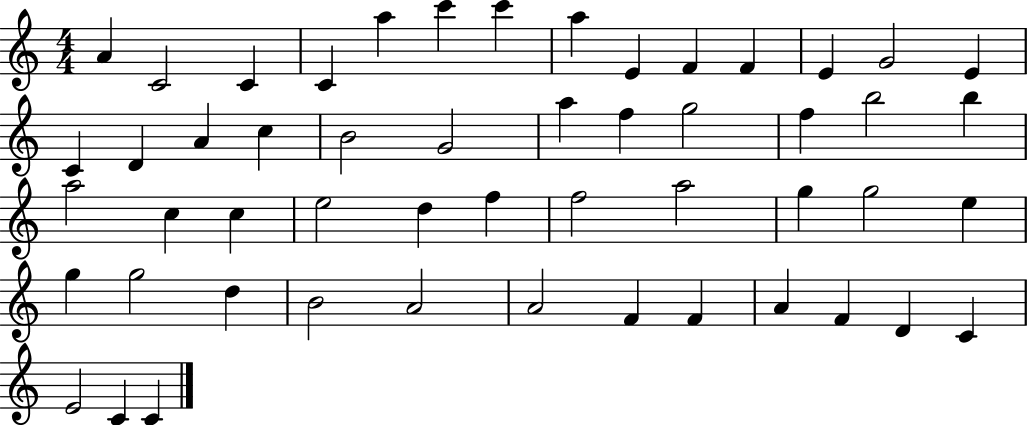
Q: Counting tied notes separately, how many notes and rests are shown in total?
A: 52